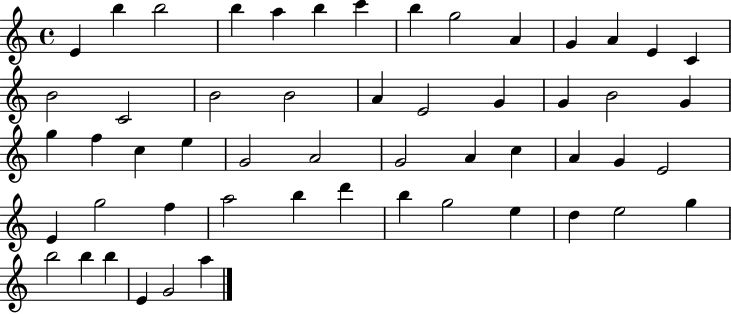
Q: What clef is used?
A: treble